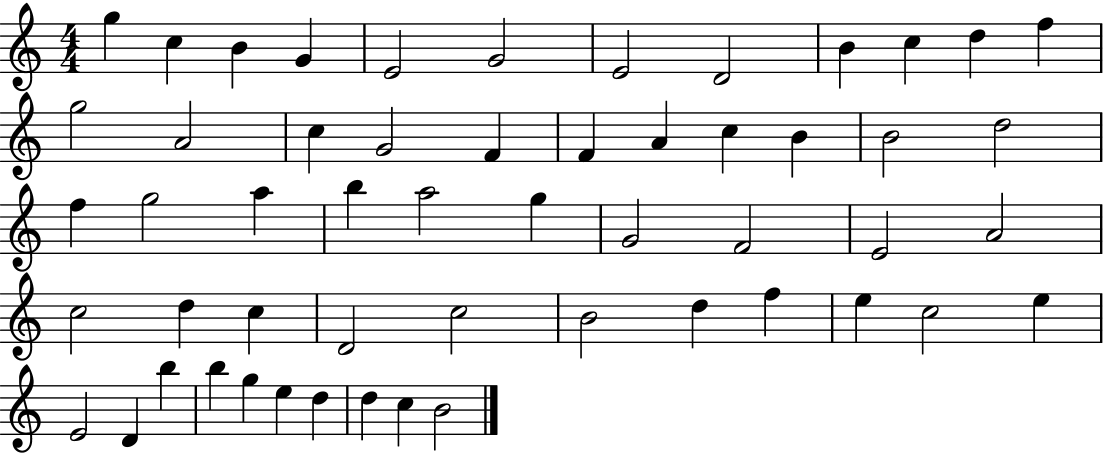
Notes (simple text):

G5/q C5/q B4/q G4/q E4/h G4/h E4/h D4/h B4/q C5/q D5/q F5/q G5/h A4/h C5/q G4/h F4/q F4/q A4/q C5/q B4/q B4/h D5/h F5/q G5/h A5/q B5/q A5/h G5/q G4/h F4/h E4/h A4/h C5/h D5/q C5/q D4/h C5/h B4/h D5/q F5/q E5/q C5/h E5/q E4/h D4/q B5/q B5/q G5/q E5/q D5/q D5/q C5/q B4/h